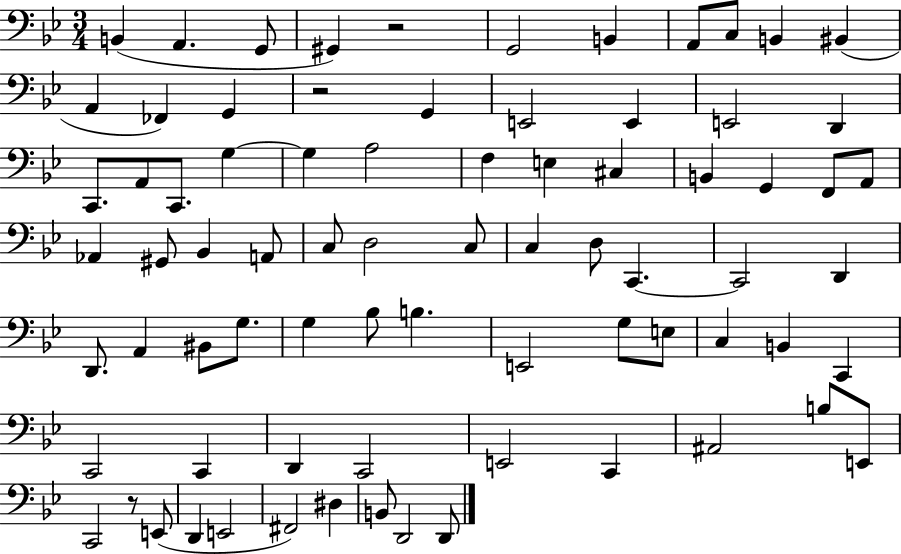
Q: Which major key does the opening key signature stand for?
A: Bb major